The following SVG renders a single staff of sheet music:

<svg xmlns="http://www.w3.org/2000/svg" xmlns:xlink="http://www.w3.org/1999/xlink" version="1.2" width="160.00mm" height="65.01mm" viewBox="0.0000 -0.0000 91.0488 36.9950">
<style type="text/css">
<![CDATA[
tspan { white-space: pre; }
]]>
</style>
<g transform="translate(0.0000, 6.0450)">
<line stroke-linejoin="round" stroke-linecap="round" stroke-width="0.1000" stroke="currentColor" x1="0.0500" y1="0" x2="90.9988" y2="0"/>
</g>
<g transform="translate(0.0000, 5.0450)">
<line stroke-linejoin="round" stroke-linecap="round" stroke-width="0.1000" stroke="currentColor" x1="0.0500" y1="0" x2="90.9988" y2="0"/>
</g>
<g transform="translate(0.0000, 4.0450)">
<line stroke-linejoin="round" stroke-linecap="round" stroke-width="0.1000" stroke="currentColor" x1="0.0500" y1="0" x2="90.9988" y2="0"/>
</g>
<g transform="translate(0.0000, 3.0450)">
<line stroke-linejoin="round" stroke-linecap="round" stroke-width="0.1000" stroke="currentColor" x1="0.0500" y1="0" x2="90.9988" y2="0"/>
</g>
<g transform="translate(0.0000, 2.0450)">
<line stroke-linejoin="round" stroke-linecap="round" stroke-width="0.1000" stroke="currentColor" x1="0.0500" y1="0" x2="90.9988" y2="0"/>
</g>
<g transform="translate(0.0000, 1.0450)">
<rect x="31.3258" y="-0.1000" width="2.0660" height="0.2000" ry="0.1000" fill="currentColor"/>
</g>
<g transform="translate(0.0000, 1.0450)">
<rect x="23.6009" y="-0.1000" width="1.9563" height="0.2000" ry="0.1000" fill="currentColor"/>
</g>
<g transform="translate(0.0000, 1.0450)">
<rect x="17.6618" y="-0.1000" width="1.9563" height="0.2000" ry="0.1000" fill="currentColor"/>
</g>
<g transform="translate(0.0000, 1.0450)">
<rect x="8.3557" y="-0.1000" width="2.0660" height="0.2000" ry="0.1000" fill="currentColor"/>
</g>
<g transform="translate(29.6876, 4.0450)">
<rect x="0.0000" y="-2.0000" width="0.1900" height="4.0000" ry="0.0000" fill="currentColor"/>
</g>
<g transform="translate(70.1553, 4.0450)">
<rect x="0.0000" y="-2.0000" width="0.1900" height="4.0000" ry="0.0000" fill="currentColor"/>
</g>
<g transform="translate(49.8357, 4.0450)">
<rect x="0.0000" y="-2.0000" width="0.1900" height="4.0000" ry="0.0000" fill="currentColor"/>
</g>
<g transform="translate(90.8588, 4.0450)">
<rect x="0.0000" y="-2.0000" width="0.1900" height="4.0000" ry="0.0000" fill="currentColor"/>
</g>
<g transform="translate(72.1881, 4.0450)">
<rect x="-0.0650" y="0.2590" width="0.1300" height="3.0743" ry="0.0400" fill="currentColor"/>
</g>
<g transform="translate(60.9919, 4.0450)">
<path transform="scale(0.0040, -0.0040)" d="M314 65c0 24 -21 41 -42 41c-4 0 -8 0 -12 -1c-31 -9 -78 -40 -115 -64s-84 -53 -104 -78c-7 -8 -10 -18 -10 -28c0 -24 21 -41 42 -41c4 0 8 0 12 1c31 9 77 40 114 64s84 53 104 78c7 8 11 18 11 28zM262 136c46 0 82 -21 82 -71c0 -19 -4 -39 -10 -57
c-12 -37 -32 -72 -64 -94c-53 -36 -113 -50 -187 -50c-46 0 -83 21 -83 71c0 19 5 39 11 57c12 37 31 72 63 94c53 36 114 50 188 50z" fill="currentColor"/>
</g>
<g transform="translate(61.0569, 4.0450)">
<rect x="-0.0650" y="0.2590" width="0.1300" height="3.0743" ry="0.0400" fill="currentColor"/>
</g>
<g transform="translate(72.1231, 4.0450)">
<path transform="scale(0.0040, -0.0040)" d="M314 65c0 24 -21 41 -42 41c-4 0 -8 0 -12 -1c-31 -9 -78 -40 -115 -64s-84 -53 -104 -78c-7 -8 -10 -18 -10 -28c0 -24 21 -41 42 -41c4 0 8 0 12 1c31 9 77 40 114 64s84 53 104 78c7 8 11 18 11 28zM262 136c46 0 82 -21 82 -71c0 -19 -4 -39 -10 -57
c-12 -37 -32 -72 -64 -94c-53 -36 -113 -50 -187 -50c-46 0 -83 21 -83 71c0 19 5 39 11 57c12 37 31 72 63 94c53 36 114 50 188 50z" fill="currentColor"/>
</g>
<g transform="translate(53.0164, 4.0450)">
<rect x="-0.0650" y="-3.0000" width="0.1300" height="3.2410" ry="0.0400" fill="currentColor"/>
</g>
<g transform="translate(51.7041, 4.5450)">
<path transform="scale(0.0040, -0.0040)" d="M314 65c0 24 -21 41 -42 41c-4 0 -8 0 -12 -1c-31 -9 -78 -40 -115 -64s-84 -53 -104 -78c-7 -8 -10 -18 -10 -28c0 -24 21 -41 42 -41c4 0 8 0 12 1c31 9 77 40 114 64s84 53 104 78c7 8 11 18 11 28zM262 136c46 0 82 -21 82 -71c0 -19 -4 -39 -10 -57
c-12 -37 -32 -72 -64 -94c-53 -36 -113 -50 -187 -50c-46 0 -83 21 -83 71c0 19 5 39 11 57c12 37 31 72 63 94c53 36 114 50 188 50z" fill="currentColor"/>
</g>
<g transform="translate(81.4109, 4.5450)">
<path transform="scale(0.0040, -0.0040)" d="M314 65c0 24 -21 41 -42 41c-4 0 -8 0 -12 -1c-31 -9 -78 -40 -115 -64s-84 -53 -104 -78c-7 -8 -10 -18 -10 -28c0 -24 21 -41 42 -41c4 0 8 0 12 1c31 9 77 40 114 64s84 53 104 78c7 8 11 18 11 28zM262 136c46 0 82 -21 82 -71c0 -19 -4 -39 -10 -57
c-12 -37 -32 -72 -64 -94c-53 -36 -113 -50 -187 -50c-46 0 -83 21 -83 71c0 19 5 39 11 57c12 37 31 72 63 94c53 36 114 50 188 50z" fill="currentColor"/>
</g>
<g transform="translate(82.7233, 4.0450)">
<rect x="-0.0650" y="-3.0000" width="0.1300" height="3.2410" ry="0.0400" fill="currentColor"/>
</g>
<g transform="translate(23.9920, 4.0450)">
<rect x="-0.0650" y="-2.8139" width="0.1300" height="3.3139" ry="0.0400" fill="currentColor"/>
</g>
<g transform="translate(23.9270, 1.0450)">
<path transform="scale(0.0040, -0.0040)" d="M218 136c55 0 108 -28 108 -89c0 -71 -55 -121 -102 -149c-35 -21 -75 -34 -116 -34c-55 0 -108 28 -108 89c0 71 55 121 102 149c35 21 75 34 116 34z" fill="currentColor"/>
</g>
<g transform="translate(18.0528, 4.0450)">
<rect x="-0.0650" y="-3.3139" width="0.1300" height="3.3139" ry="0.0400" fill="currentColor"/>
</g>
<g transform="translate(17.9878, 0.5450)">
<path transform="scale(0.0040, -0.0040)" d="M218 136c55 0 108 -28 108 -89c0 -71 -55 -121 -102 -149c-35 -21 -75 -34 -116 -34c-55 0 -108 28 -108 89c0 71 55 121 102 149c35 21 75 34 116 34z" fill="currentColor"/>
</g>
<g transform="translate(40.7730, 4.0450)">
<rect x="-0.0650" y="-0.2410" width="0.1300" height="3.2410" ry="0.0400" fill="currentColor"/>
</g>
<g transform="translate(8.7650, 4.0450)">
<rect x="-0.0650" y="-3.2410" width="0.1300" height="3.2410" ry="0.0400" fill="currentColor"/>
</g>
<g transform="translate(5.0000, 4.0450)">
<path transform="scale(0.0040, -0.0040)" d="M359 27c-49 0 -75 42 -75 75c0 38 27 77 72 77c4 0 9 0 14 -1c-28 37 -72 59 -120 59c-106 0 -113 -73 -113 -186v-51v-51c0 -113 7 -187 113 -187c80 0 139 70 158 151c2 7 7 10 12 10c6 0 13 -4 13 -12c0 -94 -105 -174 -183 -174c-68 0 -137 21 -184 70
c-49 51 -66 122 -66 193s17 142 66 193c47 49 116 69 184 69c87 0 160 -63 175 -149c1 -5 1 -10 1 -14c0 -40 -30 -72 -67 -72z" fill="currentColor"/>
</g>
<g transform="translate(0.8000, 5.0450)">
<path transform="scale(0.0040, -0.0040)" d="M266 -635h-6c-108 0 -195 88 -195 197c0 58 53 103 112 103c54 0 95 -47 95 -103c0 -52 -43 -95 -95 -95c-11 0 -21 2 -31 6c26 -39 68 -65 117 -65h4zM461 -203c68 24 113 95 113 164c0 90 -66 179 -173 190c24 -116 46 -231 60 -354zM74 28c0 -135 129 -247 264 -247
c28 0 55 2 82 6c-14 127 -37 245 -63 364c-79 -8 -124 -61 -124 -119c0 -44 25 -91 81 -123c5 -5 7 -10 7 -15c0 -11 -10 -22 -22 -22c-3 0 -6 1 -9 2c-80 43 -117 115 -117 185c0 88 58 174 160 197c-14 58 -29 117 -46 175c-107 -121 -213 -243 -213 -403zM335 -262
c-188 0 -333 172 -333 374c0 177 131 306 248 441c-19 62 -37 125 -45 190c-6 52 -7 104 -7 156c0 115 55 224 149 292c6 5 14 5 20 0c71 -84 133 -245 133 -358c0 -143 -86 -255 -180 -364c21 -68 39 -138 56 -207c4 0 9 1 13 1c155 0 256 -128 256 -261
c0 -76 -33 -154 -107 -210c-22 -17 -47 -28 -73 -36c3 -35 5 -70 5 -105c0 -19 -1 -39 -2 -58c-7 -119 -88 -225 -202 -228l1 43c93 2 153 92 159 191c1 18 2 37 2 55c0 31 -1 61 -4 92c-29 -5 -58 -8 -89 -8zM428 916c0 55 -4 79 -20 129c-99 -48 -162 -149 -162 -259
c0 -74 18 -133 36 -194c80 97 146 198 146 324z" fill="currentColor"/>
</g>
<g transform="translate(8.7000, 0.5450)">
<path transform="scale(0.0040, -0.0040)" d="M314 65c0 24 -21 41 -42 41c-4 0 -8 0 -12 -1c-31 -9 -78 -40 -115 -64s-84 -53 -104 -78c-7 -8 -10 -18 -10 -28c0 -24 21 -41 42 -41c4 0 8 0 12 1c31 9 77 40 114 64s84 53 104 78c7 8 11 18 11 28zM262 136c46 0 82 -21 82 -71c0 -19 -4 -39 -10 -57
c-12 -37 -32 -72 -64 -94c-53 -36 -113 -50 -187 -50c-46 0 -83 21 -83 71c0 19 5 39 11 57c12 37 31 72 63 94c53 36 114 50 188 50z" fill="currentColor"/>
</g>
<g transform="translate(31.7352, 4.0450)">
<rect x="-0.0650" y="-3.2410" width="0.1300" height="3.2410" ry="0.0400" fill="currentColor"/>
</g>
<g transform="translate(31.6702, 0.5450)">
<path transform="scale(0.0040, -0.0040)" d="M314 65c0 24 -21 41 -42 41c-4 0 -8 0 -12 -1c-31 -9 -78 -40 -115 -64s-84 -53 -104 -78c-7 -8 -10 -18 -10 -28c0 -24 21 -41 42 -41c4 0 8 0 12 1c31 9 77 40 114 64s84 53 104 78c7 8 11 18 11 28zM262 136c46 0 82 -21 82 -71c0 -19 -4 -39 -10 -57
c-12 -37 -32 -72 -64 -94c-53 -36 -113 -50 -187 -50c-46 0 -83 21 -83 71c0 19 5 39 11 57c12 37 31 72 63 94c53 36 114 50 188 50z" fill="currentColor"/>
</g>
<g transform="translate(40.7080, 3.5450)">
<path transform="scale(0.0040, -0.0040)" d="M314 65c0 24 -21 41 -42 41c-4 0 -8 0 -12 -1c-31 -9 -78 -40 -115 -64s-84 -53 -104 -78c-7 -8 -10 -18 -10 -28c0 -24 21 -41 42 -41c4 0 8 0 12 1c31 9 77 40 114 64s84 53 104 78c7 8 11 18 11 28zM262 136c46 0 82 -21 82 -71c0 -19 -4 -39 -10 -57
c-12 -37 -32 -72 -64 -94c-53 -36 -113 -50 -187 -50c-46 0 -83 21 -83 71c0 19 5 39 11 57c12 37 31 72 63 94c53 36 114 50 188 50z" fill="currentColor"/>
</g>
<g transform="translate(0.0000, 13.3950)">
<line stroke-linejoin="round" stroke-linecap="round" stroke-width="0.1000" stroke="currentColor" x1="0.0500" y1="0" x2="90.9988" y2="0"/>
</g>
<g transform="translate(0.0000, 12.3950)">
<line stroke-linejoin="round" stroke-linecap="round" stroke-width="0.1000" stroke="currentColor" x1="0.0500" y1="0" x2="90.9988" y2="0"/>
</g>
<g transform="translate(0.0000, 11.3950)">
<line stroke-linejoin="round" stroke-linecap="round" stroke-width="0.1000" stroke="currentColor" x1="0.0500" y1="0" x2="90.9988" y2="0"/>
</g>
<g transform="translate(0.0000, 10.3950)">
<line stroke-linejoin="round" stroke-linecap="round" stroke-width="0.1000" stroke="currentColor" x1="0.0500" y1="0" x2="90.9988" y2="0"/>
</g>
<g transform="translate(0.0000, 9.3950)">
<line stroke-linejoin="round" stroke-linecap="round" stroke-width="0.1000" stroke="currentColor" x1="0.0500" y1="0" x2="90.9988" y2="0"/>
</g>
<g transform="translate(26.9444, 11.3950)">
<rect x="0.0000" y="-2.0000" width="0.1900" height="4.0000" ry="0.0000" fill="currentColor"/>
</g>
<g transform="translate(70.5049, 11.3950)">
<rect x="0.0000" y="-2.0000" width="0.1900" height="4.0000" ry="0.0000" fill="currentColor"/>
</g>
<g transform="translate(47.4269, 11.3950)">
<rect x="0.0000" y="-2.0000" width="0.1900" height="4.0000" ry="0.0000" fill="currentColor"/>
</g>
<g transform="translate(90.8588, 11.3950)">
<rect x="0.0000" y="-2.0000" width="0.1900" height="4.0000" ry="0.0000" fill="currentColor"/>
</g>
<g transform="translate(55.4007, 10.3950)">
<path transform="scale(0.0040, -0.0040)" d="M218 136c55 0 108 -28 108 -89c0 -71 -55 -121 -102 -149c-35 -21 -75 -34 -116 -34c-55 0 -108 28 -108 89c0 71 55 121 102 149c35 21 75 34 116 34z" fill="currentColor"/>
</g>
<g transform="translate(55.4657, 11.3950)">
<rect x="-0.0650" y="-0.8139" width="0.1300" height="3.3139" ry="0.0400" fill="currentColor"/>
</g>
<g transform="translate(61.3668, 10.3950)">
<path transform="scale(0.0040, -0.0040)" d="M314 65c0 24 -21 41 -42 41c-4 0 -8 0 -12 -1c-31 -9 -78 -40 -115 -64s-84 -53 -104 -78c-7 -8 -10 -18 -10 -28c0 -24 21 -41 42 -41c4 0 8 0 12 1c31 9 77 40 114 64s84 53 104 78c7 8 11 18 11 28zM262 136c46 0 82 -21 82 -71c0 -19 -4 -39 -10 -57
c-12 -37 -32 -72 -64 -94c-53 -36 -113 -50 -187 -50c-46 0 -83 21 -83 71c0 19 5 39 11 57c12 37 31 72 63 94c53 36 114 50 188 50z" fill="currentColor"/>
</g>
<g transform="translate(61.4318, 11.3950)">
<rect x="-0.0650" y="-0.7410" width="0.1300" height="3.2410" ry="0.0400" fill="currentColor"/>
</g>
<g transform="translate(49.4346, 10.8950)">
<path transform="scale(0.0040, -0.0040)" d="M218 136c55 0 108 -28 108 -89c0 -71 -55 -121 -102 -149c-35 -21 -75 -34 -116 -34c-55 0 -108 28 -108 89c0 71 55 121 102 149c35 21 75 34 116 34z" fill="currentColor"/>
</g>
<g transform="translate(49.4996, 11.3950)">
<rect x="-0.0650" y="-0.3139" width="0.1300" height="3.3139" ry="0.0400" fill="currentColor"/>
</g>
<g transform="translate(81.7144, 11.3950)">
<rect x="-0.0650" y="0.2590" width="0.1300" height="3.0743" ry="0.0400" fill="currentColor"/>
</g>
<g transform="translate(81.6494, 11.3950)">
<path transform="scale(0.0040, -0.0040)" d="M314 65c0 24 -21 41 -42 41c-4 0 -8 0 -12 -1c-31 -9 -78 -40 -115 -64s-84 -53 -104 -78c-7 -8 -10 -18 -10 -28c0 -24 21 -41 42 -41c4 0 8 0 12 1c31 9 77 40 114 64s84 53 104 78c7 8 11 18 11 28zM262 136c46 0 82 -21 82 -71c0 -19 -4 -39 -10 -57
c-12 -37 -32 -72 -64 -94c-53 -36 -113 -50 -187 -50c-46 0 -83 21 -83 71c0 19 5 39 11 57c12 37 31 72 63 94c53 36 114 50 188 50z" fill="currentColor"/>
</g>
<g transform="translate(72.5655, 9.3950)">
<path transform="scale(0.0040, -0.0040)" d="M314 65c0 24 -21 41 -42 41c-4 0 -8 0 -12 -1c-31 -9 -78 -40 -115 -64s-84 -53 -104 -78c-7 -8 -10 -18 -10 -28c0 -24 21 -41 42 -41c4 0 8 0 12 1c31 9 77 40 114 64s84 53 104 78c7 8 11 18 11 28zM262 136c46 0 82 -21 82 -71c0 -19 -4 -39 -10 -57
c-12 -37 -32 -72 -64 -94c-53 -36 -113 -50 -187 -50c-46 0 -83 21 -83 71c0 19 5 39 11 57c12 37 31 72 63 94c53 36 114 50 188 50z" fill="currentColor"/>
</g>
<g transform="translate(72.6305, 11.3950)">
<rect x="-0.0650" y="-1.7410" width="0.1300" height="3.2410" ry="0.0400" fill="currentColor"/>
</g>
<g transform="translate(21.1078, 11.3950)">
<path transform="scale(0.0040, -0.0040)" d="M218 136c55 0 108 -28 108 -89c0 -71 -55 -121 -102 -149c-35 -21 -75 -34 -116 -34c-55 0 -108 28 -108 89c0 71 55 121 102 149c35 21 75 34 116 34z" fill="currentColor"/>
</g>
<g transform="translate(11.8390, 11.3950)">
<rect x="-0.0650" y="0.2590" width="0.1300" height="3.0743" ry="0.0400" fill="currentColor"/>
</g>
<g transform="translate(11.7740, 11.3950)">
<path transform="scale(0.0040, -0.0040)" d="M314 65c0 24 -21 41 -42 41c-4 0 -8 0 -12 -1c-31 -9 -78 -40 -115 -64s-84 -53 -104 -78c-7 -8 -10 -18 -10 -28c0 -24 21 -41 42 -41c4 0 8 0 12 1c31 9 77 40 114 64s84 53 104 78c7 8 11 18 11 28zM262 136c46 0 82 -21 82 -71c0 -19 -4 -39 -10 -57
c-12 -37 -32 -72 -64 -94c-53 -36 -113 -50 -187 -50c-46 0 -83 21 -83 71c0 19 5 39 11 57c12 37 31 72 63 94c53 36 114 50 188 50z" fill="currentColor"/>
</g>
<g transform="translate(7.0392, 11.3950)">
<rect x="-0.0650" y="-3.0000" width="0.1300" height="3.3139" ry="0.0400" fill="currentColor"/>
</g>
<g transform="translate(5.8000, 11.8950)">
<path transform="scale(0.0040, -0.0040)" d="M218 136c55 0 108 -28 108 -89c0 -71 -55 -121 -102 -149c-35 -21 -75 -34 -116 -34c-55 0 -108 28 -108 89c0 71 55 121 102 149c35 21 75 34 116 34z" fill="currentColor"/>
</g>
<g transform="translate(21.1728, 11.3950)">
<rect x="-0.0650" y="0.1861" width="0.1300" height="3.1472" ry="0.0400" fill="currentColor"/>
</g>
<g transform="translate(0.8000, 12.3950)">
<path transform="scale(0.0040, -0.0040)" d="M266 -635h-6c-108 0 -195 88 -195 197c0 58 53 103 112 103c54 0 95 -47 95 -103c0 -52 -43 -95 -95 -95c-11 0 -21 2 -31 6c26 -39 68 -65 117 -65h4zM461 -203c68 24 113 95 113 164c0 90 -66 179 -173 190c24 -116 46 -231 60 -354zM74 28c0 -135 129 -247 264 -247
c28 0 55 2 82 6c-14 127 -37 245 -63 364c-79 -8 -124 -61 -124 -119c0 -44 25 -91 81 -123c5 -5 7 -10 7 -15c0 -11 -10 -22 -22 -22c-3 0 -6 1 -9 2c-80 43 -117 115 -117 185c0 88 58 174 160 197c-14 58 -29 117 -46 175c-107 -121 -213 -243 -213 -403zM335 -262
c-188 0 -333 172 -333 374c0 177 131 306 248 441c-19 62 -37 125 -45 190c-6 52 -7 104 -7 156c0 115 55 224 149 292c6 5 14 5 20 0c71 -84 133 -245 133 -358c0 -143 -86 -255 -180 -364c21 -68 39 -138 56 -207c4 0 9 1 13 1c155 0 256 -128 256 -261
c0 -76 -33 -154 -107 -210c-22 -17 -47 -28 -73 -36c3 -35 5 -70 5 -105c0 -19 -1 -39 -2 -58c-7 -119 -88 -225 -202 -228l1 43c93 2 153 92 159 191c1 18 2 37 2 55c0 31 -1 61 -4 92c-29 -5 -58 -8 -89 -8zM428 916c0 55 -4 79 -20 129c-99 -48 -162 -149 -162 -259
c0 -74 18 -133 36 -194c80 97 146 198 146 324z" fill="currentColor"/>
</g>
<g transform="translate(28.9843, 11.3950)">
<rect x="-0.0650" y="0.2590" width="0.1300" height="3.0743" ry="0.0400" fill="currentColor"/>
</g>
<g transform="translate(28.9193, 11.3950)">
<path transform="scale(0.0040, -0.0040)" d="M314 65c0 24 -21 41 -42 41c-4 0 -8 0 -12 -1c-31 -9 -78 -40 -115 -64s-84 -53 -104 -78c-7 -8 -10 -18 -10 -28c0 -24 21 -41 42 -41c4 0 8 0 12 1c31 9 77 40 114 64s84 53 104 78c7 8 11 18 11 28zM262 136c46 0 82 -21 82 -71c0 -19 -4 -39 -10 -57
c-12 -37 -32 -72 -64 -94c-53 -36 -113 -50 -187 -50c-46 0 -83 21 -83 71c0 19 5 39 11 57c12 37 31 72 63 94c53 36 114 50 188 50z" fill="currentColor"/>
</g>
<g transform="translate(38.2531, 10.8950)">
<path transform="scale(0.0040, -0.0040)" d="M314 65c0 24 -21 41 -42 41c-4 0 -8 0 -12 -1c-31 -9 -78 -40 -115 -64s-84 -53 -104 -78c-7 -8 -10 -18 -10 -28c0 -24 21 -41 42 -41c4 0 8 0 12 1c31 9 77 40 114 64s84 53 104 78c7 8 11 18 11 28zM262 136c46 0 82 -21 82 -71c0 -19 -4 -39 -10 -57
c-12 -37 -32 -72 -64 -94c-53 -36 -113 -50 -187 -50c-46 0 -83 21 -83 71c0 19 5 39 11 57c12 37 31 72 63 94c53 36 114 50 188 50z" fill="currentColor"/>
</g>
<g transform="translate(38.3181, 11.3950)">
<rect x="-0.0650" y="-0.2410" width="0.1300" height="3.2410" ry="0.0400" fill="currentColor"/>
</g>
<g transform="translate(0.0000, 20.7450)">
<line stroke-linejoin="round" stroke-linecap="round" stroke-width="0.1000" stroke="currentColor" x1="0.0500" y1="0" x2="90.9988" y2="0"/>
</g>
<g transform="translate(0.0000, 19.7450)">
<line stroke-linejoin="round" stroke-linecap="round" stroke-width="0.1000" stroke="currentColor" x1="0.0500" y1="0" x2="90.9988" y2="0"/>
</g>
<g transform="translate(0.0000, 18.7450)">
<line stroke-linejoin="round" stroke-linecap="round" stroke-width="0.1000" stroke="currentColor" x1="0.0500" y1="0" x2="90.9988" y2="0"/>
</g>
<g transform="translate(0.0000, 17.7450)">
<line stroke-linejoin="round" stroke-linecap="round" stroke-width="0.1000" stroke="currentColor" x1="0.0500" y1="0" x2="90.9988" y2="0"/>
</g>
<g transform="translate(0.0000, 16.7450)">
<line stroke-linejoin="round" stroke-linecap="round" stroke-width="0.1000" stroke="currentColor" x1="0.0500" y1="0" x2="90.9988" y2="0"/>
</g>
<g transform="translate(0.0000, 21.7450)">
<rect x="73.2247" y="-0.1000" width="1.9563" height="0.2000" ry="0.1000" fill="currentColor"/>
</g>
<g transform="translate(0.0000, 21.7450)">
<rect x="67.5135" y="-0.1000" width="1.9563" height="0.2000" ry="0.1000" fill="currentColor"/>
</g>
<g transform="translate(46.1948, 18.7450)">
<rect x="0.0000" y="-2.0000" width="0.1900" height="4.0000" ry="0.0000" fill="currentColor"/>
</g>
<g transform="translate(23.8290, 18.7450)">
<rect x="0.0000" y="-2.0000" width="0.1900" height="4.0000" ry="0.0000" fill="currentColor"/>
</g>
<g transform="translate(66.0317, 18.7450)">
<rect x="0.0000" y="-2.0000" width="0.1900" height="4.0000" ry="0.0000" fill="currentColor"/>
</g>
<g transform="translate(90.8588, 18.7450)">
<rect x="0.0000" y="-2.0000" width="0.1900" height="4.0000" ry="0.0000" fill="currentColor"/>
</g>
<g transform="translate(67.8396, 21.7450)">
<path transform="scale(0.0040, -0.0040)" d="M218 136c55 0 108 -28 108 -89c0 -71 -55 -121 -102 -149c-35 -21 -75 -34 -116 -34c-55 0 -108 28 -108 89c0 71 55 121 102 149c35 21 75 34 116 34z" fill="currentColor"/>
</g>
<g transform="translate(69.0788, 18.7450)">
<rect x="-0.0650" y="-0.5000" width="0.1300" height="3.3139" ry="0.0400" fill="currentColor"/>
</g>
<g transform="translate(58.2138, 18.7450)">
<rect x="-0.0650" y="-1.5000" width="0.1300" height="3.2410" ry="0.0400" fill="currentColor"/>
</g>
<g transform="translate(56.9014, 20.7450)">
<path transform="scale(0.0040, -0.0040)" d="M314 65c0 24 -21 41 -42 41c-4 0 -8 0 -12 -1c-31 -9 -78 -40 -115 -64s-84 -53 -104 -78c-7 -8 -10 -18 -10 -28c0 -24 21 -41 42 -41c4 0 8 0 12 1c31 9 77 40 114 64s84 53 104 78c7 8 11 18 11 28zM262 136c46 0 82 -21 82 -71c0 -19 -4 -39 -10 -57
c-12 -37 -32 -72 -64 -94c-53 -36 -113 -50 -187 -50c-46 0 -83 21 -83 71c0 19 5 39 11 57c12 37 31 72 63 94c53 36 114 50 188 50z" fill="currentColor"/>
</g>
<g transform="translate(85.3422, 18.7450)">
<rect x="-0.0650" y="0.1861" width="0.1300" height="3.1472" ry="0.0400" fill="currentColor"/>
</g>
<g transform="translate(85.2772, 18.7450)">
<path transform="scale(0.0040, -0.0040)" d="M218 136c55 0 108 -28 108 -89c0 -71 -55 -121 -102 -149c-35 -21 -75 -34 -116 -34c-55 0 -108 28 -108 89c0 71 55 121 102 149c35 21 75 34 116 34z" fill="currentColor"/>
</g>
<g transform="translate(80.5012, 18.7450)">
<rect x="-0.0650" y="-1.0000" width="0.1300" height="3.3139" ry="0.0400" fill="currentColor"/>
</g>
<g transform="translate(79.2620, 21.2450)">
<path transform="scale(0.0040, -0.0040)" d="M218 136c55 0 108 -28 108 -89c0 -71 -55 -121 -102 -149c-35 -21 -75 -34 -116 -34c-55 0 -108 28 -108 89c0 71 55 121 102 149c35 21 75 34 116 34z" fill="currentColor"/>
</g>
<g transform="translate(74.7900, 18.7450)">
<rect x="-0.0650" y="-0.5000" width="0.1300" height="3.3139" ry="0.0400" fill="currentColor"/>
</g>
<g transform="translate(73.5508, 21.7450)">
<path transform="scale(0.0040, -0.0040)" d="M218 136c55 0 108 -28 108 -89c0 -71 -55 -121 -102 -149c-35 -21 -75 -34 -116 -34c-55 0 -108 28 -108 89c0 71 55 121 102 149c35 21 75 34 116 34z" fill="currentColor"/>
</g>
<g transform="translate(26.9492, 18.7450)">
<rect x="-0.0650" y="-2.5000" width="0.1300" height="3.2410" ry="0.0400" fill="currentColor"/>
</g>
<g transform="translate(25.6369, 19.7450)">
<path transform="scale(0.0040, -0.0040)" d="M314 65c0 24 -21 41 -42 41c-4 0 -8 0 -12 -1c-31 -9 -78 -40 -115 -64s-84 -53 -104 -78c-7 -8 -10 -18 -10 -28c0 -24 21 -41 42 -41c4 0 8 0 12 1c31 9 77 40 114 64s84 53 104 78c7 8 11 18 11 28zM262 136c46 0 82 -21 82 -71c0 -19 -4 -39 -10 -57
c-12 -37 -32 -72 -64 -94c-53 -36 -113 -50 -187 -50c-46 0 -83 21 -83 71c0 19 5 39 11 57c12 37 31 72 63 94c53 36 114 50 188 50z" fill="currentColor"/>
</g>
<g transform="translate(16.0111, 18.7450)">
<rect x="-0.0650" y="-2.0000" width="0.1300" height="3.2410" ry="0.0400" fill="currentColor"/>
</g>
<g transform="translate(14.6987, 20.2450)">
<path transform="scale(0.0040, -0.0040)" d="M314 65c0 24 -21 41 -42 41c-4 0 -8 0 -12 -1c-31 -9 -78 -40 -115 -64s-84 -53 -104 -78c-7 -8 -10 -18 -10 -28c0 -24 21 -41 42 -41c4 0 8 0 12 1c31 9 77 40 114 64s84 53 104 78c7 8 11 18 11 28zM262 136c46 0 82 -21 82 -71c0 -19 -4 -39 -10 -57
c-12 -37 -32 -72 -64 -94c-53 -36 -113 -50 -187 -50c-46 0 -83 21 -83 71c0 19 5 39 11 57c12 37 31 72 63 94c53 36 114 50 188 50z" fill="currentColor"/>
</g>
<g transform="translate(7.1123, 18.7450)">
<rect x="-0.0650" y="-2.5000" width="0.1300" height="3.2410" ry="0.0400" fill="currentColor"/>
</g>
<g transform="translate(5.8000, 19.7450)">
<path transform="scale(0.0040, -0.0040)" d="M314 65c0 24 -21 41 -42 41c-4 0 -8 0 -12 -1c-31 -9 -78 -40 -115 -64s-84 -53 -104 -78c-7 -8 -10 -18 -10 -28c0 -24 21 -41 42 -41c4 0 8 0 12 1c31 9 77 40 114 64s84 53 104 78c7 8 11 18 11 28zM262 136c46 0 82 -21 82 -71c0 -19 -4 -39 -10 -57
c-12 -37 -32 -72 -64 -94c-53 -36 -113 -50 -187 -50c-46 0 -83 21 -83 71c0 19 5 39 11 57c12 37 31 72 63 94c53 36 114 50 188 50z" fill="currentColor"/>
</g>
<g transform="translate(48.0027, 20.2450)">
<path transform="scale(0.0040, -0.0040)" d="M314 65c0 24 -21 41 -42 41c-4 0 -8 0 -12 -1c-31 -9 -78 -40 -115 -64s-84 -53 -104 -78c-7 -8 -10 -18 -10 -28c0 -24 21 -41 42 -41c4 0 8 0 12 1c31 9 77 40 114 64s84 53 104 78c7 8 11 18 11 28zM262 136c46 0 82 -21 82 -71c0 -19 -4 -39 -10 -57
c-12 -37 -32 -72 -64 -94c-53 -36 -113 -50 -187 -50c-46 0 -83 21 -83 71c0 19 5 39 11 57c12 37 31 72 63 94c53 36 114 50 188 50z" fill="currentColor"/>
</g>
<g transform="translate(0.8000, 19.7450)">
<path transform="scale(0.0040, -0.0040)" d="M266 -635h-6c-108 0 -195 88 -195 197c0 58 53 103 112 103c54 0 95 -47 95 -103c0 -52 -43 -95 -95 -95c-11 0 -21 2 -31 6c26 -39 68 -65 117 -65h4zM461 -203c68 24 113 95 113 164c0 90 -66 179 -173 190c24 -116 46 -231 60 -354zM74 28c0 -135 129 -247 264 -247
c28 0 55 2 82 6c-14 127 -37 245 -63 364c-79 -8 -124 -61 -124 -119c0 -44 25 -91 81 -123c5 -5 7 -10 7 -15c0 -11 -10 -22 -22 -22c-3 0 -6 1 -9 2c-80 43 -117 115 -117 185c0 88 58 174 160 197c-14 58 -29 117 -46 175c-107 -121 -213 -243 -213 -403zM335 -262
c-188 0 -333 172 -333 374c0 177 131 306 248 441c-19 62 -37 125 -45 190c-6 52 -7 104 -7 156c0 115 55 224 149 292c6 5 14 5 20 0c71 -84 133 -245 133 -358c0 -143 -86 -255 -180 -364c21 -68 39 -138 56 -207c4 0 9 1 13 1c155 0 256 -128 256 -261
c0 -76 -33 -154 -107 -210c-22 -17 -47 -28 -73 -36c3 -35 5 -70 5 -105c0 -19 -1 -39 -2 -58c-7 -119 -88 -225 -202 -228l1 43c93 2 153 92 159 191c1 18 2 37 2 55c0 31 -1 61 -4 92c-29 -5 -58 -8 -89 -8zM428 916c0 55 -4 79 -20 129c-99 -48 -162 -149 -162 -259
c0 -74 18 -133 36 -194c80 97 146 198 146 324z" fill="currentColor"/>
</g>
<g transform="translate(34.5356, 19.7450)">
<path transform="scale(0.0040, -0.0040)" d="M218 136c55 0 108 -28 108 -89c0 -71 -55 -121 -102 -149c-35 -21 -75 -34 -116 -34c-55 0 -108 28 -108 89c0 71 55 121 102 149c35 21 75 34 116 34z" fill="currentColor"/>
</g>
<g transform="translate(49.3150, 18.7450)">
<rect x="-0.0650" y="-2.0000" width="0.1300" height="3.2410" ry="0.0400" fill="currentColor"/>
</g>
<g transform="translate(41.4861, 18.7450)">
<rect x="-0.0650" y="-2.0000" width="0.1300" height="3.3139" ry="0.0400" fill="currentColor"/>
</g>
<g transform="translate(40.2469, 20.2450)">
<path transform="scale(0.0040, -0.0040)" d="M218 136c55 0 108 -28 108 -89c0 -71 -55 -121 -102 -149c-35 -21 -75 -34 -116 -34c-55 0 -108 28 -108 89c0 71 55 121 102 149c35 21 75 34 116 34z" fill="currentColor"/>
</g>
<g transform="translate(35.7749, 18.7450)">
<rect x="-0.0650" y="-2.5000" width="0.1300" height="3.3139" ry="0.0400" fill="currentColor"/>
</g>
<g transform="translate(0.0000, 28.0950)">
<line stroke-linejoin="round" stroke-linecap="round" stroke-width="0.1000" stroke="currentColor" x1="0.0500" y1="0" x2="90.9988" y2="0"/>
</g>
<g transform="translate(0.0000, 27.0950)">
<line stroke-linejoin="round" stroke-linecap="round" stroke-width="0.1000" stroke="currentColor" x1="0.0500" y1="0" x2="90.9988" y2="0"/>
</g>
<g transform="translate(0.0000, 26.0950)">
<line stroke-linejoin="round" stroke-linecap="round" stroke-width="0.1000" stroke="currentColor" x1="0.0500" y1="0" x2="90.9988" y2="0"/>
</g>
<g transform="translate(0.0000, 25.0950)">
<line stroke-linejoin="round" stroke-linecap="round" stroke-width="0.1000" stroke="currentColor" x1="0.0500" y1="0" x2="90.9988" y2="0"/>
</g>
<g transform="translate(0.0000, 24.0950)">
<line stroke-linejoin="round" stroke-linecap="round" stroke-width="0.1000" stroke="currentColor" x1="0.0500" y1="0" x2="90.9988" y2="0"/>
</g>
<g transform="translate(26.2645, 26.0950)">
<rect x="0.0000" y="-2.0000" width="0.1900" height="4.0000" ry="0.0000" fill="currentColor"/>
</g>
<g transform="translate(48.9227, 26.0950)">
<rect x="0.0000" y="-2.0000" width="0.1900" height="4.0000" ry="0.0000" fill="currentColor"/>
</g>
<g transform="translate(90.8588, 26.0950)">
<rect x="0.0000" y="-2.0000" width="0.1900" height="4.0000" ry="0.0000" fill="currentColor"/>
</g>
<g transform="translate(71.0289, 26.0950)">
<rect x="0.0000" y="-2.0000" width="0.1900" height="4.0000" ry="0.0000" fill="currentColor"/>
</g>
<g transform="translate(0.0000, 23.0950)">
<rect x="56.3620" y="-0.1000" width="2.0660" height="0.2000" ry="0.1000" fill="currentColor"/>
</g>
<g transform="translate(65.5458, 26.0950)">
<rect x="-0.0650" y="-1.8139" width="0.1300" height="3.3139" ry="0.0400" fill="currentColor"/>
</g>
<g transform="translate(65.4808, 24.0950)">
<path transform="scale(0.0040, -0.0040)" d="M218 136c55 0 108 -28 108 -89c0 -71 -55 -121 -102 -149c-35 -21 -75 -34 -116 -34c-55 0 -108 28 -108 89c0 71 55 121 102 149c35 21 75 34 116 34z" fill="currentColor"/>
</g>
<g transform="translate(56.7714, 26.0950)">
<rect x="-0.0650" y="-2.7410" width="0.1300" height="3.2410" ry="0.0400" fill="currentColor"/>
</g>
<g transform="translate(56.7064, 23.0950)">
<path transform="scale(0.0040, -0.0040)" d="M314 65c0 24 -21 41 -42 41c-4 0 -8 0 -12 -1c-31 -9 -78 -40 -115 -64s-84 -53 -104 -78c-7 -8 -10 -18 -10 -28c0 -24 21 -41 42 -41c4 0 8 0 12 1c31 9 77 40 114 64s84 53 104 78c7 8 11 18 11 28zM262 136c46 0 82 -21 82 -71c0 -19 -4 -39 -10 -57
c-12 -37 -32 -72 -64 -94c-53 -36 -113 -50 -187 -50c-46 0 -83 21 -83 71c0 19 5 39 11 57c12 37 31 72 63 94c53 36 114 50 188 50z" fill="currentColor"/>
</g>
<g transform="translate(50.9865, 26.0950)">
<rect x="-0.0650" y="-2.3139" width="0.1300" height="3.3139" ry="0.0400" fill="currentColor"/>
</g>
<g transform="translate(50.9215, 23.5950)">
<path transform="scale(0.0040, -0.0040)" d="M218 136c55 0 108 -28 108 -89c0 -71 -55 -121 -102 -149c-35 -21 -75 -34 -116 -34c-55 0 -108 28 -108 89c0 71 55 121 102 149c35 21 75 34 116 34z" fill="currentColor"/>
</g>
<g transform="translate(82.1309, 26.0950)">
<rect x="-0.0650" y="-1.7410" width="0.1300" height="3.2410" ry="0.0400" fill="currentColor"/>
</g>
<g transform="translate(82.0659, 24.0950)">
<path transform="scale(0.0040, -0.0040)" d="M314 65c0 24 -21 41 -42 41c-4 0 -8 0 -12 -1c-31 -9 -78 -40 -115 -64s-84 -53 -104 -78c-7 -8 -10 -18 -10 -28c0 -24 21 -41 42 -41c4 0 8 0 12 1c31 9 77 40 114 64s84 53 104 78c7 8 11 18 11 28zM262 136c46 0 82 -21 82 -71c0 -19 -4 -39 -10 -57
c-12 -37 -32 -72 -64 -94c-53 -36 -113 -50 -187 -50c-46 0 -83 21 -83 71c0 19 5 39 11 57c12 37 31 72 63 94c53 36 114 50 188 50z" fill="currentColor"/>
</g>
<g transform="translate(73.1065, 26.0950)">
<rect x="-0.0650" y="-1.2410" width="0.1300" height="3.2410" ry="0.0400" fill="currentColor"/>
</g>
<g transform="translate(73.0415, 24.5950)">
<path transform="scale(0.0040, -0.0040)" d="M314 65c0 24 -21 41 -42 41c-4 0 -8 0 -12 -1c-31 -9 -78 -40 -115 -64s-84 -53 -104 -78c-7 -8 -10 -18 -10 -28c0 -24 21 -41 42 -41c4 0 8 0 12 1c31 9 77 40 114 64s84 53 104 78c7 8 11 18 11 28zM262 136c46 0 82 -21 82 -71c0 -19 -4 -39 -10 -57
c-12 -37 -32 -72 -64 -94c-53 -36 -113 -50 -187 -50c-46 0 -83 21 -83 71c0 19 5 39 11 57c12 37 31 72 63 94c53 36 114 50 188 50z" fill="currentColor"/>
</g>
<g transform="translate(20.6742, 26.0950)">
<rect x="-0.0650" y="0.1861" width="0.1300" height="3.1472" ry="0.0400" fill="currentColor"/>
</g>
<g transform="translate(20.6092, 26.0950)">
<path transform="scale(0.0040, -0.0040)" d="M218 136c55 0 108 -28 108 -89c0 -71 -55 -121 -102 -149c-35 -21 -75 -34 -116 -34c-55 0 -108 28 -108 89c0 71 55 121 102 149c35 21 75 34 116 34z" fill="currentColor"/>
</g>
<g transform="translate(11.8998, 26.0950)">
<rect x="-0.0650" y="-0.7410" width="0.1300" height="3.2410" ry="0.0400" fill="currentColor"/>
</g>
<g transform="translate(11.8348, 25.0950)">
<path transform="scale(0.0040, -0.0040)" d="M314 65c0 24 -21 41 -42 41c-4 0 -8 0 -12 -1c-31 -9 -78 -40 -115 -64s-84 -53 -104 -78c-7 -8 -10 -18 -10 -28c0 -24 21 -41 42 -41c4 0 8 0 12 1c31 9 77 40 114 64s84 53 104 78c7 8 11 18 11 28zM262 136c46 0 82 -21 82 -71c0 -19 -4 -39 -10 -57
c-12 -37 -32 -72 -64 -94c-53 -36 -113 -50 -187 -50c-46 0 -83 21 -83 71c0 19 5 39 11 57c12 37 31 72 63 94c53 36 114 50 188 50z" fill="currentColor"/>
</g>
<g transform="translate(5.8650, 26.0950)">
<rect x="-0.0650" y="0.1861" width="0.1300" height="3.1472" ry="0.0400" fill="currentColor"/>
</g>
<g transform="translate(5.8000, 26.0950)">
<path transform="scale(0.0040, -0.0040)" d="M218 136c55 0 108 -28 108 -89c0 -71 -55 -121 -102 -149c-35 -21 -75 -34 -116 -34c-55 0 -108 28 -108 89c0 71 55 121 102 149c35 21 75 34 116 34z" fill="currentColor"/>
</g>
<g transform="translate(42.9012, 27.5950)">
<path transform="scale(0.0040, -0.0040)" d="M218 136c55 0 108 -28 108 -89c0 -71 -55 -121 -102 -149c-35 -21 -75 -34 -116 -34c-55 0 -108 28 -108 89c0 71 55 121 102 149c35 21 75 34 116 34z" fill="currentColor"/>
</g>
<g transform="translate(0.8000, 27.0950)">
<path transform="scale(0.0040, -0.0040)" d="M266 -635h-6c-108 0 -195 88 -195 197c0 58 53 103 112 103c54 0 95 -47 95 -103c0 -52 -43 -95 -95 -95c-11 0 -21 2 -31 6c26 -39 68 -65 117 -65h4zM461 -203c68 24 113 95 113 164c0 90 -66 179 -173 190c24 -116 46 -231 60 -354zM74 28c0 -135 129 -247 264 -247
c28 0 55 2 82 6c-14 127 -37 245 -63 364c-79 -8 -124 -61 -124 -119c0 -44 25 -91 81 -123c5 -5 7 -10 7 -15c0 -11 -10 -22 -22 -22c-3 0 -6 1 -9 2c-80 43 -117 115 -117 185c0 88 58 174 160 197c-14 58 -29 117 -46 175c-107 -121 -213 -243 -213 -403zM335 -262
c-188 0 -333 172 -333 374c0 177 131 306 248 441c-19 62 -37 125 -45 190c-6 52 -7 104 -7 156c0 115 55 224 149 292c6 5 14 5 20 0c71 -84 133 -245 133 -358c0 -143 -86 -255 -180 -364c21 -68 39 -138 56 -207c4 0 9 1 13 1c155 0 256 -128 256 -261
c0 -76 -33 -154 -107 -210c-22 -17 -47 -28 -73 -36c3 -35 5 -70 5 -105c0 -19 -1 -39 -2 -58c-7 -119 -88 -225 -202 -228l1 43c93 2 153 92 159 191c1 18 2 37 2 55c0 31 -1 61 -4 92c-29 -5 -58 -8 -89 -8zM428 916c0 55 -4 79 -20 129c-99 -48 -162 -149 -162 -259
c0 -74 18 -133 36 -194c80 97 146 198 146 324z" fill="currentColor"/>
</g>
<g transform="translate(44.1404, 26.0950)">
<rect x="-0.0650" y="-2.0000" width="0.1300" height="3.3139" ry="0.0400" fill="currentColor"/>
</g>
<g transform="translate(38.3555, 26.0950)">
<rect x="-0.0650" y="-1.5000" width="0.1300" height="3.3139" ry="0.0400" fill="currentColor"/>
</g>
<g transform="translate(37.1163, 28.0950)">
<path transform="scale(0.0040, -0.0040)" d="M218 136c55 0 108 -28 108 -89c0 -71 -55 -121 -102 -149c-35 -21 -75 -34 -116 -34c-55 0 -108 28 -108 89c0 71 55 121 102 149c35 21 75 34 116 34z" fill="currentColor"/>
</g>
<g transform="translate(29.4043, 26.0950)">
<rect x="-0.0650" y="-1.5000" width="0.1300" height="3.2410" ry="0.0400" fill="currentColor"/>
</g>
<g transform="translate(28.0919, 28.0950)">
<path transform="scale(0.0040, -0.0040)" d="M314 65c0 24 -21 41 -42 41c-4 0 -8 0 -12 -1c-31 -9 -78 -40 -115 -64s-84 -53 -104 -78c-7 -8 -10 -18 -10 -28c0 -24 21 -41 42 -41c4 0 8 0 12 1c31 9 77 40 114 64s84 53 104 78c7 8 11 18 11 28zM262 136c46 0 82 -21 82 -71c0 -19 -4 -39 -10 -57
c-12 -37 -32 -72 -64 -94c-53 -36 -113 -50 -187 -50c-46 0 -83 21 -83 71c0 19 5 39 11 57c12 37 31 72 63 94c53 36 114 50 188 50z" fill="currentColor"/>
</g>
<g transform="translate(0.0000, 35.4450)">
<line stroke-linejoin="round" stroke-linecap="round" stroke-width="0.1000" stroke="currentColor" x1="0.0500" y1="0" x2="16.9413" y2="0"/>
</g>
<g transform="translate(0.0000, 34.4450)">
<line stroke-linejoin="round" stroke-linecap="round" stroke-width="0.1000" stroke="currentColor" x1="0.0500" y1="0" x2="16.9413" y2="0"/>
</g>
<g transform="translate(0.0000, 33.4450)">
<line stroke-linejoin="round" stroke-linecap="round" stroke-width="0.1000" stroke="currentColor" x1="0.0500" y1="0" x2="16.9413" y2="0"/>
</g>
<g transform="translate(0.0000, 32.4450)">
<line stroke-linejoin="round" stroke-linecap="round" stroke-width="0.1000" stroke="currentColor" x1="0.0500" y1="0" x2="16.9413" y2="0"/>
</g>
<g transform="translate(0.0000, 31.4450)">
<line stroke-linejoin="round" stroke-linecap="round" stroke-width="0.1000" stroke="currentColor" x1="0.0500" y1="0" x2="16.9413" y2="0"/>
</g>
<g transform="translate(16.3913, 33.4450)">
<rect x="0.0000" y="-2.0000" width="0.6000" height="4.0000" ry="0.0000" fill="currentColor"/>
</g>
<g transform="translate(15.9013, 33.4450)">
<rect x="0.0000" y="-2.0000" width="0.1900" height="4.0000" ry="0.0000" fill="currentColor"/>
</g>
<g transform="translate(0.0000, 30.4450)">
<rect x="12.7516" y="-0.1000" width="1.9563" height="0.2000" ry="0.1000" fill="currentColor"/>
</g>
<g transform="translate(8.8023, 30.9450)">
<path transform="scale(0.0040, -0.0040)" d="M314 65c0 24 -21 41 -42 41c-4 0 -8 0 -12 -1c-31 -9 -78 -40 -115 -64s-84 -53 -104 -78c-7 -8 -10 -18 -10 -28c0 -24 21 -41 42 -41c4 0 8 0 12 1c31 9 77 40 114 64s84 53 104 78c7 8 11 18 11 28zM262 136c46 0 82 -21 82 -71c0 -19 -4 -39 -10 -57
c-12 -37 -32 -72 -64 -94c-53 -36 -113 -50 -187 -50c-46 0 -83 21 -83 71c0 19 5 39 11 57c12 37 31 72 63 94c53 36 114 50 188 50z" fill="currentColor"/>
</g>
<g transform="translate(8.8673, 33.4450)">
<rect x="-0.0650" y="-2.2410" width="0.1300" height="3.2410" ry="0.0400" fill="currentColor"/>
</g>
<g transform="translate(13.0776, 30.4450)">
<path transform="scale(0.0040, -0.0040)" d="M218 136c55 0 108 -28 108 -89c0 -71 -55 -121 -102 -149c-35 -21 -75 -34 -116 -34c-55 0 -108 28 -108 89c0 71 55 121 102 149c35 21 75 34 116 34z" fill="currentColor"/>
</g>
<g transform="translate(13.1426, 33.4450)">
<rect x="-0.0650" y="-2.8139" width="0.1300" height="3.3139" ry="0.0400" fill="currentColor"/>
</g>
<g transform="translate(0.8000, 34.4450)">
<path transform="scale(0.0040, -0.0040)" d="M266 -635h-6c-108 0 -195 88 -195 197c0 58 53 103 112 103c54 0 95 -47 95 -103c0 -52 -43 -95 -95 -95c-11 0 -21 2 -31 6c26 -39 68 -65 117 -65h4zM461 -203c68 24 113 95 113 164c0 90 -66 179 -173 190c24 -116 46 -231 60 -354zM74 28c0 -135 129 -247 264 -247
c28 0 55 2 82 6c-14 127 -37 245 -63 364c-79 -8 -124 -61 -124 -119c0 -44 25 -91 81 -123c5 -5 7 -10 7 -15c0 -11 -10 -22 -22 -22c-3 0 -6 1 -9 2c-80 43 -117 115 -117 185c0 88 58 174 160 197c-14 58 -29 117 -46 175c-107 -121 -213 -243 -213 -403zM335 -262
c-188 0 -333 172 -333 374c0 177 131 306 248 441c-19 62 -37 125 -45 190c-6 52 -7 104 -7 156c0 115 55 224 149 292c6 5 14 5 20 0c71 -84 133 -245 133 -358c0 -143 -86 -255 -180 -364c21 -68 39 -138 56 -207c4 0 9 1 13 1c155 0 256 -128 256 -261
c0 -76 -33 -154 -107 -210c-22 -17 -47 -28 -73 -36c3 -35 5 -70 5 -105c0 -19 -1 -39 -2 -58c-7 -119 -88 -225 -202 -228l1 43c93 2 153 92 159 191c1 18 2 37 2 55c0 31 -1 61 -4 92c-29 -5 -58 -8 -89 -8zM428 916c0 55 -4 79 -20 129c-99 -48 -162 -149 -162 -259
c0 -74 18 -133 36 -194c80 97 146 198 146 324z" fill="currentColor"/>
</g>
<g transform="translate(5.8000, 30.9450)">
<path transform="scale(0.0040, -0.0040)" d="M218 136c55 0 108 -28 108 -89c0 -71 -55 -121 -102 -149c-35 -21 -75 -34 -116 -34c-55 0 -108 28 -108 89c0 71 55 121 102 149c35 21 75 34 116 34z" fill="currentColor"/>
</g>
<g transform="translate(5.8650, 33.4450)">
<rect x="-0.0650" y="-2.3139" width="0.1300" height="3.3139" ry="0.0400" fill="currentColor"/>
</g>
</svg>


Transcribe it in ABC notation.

X:1
T:
M:C
L:1/8
K:C
b4 b2 a2 | b4 c4 | A4 B4 | B4 A4 |
A2 B4 B2 | B4 c4 | c2 d2 d4 | f4 B4 |
G4 F4 | G4 G2 F2 | F4 E4 | C2 C2 D2 B2 |
B2 d4 B2 | E4 E2 F2 | g2 a4 f2 | e4 f4 |
g2 g4 a2 |]